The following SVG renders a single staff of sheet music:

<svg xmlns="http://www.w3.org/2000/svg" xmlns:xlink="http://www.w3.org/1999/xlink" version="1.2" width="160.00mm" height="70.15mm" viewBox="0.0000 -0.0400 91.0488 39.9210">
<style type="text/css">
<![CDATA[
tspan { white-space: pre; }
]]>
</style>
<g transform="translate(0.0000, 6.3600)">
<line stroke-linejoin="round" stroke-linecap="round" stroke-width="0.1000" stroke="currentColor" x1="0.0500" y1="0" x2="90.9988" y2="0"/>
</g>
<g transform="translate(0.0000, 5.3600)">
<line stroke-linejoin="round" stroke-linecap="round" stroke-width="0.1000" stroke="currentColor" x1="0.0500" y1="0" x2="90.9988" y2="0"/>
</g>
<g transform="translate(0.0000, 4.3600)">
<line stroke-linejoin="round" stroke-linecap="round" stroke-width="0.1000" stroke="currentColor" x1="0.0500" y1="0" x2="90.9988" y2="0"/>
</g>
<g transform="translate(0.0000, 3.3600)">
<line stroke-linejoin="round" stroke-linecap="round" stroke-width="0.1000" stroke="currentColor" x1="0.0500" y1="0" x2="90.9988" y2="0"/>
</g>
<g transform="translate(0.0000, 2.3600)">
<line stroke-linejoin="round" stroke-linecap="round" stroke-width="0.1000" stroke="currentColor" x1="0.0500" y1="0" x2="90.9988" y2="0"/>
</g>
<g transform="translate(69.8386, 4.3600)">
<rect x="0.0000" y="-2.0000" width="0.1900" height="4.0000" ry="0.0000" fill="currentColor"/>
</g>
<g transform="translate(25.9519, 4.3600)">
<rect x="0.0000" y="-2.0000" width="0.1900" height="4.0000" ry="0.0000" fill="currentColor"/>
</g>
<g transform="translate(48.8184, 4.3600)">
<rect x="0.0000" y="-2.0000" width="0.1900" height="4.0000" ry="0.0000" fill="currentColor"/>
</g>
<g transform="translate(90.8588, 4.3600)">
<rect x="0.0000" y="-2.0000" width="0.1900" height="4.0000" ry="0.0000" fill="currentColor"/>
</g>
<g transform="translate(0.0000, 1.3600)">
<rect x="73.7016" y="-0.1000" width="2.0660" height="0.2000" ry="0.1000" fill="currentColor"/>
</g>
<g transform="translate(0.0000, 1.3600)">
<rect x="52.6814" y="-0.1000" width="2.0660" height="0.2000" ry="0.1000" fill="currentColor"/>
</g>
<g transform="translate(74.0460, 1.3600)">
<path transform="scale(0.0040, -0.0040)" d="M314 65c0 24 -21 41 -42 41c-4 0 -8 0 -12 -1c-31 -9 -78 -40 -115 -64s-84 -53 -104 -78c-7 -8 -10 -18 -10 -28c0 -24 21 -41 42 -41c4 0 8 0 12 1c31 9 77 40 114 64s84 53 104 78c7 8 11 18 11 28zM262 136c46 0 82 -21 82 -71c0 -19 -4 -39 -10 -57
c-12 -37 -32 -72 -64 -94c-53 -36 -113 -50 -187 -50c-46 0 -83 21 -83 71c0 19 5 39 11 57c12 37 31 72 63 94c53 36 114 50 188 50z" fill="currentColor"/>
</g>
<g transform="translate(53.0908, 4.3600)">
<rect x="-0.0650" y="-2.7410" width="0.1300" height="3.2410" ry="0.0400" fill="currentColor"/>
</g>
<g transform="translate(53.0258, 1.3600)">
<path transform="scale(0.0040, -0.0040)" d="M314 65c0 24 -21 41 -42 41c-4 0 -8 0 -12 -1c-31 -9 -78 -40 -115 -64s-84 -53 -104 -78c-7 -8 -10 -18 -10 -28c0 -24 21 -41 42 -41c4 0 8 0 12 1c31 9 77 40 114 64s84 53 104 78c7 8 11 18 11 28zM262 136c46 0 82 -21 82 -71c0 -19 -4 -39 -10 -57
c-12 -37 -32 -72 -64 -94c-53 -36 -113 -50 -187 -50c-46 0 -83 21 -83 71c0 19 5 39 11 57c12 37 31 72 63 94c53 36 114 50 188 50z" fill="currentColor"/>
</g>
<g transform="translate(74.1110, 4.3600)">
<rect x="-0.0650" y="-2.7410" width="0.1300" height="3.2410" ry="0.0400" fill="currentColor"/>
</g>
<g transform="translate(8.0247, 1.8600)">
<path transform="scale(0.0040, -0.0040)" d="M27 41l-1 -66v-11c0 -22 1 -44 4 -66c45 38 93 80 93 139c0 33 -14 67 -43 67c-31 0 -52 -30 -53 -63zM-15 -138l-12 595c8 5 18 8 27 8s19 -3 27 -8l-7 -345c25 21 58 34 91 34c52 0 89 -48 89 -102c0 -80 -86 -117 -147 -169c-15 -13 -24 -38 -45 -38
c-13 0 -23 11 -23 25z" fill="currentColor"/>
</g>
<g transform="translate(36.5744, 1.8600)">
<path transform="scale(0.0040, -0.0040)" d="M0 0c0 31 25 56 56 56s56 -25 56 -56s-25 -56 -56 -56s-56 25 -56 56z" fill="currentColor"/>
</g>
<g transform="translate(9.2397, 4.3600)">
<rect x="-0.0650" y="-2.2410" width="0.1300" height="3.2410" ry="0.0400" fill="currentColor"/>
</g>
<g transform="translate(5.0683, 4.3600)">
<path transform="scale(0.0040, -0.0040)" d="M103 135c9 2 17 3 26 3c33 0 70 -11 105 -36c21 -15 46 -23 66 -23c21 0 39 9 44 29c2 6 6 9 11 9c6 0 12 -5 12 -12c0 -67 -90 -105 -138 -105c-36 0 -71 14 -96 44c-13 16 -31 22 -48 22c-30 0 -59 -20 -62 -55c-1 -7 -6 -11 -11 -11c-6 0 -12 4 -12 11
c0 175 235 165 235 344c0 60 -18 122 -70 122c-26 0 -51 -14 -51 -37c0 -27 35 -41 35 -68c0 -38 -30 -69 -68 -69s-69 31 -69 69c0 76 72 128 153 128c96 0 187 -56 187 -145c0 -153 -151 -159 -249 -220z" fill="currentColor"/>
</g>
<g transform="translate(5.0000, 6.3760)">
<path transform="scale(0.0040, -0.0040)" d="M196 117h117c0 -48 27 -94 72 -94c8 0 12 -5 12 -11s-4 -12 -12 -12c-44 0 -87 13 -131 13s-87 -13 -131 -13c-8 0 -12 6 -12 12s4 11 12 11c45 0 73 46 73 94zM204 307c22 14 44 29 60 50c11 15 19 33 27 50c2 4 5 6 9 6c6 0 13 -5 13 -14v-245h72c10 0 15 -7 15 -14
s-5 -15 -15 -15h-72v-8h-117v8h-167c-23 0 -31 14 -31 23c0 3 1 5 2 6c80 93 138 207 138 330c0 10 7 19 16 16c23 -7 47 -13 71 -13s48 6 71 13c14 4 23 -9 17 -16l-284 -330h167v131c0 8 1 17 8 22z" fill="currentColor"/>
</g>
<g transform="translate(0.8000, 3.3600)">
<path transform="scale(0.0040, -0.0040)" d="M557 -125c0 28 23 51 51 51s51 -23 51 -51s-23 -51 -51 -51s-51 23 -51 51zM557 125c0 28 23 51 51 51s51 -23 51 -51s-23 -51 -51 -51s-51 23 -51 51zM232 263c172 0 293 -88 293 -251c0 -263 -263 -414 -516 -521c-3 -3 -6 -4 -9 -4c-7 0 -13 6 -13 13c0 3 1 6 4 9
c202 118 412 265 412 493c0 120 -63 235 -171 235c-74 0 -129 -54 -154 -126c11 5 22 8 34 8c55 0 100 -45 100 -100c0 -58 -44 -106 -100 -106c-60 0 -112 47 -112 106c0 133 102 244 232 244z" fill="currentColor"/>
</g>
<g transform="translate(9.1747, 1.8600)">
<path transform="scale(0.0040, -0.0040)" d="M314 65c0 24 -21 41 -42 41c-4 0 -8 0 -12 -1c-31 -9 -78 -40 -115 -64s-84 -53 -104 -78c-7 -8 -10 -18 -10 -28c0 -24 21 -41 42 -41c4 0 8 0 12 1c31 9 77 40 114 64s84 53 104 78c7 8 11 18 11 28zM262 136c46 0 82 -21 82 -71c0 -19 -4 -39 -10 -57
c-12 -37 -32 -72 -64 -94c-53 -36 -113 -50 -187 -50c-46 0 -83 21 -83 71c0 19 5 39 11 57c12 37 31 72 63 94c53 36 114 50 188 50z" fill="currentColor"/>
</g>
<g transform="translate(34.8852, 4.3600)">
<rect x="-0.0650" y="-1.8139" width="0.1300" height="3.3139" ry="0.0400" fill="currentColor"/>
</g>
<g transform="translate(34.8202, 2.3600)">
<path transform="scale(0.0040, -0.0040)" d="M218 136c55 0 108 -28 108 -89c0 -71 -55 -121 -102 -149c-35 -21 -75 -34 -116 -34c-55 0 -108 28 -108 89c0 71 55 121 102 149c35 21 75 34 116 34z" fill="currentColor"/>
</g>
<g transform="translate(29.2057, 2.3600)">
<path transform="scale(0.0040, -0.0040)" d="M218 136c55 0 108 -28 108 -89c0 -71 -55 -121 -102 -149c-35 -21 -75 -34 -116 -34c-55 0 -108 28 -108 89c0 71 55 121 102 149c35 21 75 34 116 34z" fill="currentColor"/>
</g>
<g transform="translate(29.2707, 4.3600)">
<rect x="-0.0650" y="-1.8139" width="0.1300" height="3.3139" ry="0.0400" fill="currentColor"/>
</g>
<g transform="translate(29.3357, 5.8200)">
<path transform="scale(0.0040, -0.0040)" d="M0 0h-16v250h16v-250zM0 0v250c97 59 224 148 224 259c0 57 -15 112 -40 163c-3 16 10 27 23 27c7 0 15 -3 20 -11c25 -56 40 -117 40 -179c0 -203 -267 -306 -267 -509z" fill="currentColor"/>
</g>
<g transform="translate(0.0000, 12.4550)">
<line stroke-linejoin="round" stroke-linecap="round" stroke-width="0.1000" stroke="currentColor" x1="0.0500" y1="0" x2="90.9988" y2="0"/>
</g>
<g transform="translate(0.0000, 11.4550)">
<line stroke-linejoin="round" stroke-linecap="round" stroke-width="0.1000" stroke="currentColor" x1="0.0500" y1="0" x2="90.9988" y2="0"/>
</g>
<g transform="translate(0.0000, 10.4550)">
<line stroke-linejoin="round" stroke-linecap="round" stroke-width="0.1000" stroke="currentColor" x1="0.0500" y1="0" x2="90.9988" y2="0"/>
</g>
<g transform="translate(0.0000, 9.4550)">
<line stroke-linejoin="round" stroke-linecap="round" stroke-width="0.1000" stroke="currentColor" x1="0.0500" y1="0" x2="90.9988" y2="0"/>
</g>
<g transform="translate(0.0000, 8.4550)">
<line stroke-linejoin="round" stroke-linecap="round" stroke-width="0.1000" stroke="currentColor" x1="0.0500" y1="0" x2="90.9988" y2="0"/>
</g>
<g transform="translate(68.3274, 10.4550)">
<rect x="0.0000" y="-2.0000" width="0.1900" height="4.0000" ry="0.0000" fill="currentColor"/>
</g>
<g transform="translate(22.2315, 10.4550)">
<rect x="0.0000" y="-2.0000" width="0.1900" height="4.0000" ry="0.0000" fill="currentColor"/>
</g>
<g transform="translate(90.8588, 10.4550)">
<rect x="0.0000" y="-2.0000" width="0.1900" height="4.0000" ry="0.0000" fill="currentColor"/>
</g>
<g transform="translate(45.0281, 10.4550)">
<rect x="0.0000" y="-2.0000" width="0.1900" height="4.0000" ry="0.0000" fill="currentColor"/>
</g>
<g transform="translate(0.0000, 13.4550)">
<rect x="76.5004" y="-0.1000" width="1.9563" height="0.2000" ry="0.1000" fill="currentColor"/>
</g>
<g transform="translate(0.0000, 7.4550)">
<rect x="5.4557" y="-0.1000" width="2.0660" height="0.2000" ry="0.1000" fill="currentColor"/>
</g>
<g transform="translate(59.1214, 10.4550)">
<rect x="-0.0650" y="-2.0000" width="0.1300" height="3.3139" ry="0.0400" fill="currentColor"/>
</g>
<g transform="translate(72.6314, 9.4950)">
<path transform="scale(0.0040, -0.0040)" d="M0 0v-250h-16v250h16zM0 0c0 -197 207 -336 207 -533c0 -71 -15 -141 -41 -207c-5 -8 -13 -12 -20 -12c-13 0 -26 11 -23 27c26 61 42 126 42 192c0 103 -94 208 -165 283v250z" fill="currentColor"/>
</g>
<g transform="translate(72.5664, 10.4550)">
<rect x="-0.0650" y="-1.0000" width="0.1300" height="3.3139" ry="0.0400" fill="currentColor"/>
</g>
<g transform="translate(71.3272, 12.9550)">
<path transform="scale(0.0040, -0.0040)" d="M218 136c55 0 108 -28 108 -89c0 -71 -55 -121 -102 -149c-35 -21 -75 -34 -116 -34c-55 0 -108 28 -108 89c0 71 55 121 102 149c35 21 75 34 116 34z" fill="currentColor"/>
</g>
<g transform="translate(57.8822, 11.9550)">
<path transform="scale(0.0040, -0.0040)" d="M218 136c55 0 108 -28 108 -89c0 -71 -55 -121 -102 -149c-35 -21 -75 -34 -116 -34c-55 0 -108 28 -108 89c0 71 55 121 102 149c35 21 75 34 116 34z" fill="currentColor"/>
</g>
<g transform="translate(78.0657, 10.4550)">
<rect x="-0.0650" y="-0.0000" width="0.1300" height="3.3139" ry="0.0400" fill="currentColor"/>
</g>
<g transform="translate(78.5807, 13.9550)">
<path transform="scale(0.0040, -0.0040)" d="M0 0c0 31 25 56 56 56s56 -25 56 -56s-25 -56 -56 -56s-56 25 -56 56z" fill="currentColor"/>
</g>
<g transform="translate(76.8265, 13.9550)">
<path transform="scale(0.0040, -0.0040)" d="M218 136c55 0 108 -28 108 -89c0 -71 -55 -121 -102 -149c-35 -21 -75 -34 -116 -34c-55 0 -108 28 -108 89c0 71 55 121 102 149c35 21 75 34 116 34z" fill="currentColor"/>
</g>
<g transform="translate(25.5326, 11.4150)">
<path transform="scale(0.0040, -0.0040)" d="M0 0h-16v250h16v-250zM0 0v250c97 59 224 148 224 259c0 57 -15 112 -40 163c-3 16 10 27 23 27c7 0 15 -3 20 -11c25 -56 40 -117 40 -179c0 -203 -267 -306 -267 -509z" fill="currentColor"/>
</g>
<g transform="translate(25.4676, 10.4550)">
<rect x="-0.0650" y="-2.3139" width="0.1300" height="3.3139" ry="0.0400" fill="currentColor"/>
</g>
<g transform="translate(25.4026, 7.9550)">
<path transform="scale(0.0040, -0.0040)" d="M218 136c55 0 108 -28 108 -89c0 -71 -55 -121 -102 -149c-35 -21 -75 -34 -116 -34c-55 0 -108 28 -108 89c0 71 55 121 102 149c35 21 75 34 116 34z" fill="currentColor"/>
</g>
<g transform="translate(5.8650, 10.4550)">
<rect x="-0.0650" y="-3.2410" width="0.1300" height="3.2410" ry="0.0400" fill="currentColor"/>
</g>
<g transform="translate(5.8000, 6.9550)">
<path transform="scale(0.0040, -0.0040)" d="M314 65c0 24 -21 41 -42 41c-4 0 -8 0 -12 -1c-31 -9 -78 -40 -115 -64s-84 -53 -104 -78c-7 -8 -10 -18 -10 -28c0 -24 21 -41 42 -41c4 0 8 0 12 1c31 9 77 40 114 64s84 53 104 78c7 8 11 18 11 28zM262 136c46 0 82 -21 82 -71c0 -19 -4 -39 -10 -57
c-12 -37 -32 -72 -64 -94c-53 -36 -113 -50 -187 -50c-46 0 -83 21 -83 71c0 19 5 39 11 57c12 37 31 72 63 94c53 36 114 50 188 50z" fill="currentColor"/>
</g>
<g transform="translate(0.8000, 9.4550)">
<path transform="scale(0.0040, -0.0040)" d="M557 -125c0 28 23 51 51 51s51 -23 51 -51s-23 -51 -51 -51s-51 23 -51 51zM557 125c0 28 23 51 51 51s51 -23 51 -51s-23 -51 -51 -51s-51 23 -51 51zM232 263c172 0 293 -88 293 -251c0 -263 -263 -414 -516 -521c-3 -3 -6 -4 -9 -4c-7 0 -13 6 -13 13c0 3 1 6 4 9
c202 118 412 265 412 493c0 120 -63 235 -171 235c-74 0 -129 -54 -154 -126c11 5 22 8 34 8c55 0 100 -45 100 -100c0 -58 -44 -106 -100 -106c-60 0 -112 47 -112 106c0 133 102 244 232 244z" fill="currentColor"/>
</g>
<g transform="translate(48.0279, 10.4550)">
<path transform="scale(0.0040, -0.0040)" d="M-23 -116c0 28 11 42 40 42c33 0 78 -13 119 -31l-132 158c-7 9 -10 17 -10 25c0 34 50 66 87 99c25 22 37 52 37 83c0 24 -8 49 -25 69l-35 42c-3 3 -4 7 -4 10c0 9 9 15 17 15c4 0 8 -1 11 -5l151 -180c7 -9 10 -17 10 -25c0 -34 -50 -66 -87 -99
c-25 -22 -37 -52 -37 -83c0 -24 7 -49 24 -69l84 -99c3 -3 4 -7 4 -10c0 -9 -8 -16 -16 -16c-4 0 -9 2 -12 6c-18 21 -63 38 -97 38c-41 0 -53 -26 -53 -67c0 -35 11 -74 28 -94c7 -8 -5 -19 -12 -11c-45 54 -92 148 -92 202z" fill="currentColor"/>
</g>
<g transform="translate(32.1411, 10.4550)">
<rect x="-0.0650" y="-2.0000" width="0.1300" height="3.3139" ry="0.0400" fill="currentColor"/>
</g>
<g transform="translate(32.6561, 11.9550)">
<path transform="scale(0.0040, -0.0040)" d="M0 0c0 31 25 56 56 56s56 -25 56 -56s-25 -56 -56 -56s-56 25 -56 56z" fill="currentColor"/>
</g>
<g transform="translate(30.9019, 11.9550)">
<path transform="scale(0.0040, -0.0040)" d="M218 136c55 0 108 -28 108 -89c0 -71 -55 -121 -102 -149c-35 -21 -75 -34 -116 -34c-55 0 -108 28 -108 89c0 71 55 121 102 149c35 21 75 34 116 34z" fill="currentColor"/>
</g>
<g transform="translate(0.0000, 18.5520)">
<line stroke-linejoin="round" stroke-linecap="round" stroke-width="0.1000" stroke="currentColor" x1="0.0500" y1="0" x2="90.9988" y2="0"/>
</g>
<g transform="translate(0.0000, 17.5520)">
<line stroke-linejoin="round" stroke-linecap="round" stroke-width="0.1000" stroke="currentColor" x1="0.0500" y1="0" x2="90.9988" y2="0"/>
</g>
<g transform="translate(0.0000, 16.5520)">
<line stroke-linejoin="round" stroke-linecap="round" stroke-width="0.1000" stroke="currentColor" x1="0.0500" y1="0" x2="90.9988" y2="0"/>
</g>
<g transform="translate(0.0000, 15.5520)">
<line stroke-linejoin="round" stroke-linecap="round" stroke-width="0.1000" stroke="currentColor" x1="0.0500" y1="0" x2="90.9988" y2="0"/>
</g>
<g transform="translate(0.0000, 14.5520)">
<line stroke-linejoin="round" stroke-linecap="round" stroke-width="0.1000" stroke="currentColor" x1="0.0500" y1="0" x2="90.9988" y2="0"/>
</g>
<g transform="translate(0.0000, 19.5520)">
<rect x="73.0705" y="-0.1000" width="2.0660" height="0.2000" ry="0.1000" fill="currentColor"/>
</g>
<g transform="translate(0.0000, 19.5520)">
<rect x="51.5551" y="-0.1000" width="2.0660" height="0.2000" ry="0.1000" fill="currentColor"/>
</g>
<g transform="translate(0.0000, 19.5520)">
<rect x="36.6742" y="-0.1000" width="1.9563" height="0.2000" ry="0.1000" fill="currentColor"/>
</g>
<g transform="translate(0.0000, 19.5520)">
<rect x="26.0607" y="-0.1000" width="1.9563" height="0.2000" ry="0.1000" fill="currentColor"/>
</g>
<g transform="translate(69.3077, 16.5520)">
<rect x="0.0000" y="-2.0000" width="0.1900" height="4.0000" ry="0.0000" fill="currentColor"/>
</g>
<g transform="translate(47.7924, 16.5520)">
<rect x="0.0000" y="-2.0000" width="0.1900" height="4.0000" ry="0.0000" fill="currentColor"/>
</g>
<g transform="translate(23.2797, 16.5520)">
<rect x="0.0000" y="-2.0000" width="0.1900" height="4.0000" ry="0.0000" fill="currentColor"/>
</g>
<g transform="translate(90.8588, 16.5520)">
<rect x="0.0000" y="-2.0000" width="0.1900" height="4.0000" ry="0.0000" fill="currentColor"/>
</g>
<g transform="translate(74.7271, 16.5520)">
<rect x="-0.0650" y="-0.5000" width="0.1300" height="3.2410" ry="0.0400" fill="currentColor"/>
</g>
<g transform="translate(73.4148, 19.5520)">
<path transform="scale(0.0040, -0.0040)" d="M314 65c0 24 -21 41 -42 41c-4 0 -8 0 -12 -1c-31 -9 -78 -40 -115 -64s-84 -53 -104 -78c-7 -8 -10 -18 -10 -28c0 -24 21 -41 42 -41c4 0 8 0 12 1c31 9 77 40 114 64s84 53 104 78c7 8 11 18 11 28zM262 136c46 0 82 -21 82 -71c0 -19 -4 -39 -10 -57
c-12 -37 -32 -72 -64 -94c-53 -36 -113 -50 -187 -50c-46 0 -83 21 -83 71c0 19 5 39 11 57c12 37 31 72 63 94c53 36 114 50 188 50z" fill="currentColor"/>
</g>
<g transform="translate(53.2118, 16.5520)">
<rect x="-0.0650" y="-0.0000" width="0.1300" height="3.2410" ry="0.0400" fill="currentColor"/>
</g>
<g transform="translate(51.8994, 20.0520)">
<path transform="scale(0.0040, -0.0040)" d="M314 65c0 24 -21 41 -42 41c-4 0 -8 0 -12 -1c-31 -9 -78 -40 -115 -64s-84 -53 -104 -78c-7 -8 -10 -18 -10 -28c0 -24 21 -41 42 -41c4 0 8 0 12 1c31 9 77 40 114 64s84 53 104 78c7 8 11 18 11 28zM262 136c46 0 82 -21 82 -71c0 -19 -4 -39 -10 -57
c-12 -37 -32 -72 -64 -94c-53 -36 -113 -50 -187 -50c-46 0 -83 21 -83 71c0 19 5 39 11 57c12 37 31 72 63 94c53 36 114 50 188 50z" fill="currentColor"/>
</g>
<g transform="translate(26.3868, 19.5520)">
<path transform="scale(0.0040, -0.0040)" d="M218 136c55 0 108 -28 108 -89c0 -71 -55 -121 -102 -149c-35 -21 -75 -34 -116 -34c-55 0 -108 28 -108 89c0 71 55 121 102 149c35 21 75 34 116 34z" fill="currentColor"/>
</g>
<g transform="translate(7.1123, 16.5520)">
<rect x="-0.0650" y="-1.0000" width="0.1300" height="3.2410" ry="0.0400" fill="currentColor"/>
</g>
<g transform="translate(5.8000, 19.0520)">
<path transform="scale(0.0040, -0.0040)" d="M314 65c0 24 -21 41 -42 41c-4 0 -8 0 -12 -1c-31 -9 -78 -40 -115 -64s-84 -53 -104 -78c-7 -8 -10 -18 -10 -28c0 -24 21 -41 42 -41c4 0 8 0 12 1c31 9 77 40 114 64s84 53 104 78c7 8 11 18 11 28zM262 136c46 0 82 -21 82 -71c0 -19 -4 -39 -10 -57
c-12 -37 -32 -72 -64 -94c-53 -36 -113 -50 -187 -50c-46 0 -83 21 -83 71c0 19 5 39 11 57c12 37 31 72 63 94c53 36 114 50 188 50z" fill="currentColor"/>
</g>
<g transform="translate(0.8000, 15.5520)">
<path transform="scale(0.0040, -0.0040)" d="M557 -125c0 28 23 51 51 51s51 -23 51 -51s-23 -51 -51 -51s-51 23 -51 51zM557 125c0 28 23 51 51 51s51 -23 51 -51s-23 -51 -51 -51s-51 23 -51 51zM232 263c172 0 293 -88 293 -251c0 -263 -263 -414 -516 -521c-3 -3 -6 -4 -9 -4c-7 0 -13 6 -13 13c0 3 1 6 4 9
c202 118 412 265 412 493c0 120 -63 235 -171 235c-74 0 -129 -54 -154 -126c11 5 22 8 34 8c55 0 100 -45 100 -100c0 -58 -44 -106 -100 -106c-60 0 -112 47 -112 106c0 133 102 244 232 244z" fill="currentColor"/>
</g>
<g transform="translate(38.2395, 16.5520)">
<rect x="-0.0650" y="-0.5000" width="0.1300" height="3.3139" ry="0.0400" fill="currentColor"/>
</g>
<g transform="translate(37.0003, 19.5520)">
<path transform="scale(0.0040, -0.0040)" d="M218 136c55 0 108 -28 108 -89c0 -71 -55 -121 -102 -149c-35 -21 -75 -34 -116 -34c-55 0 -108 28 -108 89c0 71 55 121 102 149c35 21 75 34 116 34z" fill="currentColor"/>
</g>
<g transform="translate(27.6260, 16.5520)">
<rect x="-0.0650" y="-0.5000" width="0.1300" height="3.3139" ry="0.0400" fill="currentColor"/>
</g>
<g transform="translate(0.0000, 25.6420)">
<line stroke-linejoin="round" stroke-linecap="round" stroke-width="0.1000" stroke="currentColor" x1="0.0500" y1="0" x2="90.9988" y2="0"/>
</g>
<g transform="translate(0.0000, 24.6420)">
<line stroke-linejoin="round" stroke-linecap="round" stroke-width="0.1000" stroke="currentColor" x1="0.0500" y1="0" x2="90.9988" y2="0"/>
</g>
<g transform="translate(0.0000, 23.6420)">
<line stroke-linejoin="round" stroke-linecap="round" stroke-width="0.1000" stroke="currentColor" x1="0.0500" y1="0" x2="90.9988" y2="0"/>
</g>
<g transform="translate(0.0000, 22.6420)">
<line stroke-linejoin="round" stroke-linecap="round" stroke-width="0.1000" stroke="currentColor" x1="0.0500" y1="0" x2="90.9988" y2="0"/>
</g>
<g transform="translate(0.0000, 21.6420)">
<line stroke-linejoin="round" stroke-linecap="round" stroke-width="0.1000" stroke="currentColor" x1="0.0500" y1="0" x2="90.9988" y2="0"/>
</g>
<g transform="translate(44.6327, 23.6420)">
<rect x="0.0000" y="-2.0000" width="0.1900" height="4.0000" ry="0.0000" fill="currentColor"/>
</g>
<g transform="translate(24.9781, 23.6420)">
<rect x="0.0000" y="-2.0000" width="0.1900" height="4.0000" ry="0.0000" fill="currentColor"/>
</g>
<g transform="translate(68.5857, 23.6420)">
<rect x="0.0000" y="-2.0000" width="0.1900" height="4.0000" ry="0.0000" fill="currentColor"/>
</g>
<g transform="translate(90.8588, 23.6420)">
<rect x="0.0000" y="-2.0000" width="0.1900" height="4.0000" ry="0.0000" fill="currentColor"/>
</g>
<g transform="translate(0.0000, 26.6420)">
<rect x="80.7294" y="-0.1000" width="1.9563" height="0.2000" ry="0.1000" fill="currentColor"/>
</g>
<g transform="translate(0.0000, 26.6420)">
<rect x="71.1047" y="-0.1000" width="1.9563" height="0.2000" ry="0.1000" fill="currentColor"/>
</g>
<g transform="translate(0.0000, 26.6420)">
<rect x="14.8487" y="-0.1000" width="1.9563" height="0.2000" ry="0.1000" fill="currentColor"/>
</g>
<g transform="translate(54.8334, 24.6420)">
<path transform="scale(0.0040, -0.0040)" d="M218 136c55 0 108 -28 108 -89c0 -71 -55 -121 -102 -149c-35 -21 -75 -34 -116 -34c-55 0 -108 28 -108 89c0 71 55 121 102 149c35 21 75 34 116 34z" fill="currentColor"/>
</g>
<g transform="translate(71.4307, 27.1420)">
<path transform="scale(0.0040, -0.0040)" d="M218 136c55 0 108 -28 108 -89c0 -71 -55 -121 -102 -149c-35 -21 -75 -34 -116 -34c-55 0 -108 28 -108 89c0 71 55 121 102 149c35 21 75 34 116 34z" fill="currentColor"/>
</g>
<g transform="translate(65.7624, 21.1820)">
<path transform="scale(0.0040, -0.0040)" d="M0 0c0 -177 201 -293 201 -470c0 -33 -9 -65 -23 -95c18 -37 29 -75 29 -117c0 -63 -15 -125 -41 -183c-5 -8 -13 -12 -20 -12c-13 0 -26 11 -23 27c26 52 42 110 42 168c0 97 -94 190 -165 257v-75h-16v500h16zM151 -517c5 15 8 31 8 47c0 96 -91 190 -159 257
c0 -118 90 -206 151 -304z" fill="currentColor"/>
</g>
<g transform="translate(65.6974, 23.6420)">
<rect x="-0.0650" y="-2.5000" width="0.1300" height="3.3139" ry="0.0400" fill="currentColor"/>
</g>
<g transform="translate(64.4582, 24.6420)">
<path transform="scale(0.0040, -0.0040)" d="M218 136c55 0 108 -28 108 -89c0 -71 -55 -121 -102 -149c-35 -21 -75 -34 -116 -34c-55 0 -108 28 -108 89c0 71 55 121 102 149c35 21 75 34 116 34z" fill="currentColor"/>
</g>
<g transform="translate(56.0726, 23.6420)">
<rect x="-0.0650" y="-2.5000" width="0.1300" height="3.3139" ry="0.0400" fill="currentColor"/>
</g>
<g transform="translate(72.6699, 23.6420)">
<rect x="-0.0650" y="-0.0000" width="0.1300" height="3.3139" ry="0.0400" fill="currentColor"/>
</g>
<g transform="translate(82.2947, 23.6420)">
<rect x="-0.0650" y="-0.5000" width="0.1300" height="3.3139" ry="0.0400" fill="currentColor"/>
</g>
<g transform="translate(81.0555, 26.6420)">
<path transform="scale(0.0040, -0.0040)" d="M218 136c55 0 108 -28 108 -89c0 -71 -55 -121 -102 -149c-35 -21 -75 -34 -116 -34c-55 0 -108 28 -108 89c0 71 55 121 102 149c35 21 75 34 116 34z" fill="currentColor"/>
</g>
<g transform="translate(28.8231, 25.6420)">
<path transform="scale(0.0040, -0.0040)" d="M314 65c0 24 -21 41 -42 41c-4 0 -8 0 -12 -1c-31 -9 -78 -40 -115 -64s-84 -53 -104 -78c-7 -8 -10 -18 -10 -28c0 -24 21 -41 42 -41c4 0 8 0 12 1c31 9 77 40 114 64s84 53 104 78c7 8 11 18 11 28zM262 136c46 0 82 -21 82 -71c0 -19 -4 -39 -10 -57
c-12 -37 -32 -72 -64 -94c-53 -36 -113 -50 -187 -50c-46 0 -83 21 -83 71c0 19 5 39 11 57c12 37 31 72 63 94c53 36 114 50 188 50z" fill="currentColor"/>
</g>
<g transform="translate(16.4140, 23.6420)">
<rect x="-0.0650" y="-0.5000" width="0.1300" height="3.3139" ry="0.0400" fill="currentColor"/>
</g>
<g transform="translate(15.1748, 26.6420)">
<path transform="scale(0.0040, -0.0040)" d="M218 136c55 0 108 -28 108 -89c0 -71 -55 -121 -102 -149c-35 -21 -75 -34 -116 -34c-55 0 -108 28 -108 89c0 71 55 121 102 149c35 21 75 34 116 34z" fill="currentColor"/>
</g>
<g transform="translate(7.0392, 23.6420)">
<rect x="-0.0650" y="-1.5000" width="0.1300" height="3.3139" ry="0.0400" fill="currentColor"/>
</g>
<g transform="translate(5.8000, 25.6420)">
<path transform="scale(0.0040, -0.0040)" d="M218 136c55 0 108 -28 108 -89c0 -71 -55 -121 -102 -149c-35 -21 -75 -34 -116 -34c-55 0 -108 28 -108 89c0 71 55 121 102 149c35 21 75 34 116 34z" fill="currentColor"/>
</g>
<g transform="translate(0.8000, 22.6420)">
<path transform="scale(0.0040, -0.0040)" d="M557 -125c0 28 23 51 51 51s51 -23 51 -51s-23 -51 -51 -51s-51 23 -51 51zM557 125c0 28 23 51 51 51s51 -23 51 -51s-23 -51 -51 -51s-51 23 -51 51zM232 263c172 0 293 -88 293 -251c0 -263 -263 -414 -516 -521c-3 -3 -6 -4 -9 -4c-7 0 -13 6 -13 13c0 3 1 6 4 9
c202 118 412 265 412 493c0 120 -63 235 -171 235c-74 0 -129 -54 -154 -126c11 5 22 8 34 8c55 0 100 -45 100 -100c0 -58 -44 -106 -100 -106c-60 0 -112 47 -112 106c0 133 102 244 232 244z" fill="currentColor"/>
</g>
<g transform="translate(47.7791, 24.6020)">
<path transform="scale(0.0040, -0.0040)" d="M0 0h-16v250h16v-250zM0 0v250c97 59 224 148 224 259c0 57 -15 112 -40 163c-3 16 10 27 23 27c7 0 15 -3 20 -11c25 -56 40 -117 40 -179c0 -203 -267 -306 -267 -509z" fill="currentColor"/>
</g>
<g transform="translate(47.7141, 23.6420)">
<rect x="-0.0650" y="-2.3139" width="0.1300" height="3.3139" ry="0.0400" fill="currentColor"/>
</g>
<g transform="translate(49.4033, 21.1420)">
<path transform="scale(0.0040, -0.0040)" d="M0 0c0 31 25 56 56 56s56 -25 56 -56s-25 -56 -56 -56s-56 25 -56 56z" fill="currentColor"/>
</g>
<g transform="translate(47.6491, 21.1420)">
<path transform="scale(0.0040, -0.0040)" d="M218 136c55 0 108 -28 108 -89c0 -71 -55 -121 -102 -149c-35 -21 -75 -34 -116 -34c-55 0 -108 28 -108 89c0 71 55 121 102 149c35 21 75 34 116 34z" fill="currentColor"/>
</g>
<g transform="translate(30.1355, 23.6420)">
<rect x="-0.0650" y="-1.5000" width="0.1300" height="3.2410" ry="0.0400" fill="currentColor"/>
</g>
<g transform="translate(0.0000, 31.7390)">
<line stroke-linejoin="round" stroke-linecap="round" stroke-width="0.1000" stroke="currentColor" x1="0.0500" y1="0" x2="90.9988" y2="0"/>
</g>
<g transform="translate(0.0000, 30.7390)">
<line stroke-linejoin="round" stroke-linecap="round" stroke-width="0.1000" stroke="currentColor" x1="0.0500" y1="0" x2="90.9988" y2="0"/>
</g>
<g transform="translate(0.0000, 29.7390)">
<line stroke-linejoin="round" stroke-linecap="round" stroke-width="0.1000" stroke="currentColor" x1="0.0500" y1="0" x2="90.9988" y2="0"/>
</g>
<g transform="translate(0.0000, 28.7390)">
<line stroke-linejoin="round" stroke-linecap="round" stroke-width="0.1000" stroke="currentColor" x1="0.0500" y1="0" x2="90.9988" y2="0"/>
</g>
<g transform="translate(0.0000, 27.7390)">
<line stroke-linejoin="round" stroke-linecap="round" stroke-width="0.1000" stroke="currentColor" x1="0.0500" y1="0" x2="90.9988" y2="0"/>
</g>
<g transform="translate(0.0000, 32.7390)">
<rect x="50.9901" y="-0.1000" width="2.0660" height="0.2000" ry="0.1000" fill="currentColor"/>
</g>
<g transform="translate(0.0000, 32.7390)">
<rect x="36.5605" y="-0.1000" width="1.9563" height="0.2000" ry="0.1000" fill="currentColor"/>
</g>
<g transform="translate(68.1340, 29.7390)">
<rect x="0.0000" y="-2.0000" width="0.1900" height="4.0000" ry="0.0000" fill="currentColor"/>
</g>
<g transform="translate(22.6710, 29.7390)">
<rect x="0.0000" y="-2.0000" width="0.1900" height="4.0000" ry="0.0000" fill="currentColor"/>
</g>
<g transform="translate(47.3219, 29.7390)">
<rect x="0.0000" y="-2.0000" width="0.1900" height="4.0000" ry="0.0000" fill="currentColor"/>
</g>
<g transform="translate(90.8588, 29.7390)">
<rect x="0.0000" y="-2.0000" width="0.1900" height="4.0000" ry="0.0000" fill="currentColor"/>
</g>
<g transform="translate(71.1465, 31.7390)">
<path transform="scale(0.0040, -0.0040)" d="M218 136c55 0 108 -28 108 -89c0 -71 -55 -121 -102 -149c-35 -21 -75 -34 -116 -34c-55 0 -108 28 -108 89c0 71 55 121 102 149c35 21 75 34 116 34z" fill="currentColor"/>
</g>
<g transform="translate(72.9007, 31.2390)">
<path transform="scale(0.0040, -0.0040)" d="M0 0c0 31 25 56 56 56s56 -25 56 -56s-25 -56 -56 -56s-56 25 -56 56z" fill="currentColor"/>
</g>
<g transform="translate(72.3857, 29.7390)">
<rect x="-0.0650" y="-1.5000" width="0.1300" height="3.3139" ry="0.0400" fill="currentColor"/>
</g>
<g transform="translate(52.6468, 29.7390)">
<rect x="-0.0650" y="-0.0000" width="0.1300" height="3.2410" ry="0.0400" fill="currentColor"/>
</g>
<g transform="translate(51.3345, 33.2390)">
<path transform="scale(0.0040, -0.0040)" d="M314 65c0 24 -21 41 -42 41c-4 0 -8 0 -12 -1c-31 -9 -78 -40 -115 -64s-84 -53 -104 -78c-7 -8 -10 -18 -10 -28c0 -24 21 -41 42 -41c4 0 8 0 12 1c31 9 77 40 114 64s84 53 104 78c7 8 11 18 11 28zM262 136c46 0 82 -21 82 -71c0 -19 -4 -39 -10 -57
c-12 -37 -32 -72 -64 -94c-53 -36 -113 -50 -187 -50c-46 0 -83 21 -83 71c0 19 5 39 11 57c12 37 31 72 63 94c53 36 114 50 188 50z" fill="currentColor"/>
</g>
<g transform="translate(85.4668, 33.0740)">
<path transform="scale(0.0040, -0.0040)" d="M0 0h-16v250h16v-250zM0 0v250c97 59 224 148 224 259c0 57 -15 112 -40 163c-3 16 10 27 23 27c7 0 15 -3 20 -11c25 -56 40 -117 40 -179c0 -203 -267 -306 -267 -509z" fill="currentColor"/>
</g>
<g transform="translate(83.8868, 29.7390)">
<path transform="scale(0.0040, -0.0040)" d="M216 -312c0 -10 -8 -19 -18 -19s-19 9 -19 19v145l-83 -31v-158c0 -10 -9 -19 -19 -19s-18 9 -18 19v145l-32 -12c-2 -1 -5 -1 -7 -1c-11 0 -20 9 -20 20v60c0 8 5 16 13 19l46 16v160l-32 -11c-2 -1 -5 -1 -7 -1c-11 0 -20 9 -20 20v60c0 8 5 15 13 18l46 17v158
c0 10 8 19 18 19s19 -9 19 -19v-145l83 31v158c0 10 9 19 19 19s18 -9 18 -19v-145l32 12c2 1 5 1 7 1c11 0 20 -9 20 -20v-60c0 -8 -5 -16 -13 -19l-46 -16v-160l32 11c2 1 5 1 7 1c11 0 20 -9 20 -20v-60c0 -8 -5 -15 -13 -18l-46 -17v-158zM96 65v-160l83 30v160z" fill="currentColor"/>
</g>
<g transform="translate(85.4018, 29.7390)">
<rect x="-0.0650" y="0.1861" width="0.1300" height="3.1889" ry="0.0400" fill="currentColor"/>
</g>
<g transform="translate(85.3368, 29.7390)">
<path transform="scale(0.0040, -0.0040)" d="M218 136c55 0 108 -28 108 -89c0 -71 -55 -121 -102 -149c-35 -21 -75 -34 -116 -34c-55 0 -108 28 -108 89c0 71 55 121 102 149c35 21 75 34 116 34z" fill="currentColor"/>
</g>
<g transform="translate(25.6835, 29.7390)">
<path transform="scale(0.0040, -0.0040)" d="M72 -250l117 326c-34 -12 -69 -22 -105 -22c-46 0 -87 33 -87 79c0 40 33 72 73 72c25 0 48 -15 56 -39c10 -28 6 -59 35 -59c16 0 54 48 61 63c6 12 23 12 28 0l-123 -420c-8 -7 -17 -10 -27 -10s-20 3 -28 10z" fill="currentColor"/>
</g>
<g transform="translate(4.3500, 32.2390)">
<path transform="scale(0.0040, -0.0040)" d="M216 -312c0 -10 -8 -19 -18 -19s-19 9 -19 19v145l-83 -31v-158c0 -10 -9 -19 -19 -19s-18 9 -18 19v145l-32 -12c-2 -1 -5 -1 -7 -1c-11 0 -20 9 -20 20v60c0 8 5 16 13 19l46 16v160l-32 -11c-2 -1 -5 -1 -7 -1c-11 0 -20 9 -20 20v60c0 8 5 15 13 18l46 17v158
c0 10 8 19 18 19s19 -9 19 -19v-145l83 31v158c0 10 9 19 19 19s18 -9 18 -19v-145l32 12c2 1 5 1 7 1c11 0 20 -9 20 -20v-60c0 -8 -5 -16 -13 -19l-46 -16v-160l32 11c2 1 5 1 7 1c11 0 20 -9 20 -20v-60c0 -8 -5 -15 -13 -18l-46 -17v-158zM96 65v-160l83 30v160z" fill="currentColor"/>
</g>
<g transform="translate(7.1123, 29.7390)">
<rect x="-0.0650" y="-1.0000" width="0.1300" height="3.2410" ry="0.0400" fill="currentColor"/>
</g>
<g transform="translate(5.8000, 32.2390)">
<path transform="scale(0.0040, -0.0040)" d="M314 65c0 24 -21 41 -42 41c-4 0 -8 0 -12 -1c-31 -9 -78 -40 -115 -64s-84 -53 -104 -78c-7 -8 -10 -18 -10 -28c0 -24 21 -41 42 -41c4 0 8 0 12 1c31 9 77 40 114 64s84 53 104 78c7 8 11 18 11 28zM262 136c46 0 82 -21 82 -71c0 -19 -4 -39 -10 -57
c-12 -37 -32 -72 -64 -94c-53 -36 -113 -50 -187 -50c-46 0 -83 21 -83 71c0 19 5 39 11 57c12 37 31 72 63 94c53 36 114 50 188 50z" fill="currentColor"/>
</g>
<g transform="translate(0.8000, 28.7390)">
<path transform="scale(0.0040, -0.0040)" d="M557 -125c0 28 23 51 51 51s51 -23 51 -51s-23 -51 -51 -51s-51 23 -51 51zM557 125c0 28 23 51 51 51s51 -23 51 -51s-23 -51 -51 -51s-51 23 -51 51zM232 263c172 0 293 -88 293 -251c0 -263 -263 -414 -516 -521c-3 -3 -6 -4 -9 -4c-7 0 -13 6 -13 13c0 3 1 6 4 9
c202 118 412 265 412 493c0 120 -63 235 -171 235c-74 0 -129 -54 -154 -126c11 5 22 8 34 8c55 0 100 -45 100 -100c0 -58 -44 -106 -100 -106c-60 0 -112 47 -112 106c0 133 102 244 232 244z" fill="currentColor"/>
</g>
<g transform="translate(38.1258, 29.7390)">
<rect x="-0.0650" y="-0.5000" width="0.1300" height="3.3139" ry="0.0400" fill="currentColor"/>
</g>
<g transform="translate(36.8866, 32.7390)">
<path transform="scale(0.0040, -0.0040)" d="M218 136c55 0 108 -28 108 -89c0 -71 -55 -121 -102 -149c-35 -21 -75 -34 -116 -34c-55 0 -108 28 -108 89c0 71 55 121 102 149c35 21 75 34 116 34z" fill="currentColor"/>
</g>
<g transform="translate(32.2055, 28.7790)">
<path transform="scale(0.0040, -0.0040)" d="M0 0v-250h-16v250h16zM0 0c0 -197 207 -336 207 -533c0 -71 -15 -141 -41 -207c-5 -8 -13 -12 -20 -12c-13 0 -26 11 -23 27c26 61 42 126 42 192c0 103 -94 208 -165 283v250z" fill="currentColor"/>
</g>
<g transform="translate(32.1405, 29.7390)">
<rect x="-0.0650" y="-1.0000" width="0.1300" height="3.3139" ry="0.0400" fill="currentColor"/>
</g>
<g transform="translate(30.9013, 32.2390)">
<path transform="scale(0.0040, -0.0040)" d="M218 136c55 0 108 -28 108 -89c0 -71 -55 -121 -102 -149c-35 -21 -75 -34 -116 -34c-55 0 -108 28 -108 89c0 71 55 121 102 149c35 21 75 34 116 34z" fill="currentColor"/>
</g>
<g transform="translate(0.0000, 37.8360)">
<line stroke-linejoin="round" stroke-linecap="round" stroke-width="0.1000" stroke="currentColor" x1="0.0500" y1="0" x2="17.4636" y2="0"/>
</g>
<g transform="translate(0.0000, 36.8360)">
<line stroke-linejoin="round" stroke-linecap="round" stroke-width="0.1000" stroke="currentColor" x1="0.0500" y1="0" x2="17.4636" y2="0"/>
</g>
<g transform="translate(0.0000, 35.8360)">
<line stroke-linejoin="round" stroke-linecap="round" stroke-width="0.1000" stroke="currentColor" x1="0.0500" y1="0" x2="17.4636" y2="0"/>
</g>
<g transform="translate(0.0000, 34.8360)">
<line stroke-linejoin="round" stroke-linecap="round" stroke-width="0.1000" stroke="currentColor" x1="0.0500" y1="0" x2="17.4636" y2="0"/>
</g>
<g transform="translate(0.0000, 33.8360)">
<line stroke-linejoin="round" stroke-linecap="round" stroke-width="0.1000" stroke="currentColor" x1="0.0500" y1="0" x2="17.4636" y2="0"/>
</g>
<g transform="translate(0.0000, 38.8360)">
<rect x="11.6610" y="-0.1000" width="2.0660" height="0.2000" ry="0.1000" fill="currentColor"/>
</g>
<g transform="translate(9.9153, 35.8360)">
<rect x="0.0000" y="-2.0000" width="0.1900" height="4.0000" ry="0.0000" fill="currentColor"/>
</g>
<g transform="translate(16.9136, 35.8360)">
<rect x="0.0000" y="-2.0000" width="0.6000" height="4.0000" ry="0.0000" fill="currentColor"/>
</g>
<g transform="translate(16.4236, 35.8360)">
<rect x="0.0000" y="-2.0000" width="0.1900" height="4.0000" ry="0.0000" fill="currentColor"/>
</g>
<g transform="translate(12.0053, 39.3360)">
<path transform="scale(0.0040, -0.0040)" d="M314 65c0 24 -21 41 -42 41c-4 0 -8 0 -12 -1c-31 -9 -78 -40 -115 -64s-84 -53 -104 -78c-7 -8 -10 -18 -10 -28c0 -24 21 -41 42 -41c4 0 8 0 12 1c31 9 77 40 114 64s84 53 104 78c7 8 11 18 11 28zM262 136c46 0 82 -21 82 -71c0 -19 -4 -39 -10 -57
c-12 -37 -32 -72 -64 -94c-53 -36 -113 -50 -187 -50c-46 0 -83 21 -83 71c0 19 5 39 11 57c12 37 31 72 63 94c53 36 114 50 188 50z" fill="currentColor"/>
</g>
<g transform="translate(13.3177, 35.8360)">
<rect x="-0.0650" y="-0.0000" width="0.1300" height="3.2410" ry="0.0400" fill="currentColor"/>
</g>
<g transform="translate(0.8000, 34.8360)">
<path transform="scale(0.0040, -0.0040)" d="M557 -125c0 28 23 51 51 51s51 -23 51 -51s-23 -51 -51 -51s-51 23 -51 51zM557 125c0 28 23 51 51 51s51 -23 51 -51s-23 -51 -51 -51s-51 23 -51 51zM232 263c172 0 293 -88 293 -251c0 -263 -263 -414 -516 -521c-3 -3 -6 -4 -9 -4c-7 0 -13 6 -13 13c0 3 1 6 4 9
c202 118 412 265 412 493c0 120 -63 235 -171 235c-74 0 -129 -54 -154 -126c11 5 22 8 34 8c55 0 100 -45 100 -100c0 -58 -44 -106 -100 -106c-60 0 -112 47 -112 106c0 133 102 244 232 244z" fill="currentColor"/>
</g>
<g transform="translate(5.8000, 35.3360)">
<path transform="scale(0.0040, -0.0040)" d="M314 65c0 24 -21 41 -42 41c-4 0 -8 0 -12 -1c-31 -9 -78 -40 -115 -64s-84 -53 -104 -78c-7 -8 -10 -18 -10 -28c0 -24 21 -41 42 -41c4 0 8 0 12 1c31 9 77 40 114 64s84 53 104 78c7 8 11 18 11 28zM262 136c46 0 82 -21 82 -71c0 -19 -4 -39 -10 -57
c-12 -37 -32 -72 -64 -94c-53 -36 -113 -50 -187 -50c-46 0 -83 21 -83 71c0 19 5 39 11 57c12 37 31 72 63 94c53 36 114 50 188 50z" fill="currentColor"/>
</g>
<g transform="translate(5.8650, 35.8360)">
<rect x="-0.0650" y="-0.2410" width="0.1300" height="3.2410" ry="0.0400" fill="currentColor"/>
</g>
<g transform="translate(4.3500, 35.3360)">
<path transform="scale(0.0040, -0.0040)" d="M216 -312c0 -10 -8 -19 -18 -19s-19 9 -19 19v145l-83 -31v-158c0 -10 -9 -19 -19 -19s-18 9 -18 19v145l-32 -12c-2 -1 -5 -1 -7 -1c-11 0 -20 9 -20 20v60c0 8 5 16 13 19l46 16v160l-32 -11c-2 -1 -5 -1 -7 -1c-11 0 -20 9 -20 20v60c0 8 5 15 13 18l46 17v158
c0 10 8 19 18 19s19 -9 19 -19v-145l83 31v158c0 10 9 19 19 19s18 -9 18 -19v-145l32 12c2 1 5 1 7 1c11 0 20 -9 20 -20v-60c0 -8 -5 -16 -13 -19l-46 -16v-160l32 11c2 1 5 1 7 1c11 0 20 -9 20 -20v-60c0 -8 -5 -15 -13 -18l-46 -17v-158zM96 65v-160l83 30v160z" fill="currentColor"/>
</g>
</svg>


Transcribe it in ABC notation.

X:1
T:
M:2/4
L:1/8
K:C clef=bass
_B,4 | A, A,3 | C4 | C4 |
D4 | B, A,,3 | z2 A,,2 | F,, D,,3 |
F,,4 | E,,2 E,,2 | D,,4 | E,,4 |
G,,2 E,,2 | G,,4 | B,3/2 B,,2 B,,/2 | D,,2 E,,2 |
^F,,4 | z F,, E,,2 | D,,4 | G,,3 ^D, |
^E,4 | D,,4 |]